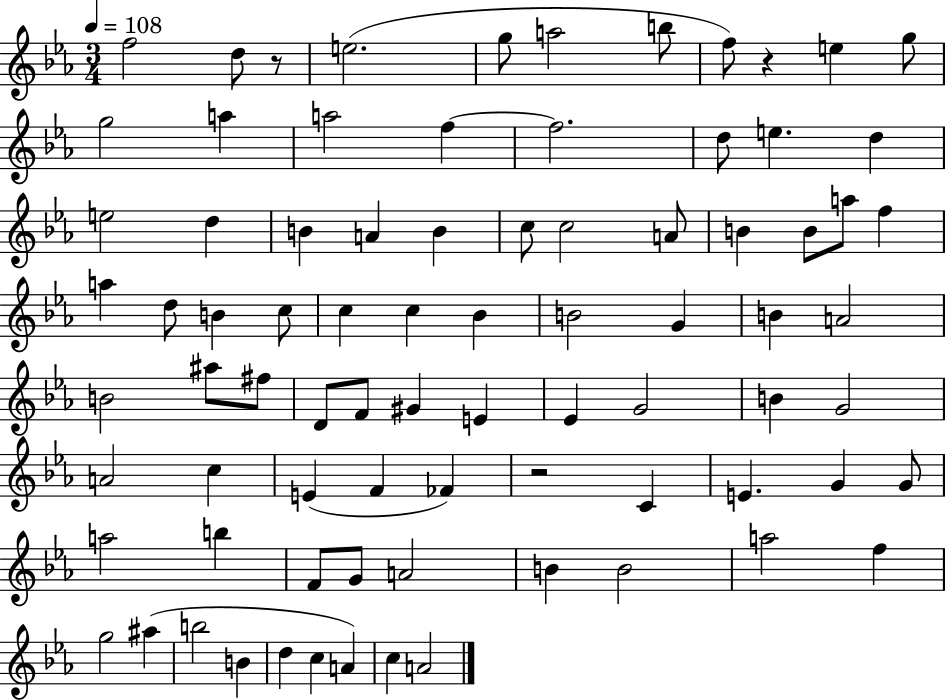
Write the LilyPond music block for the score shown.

{
  \clef treble
  \numericTimeSignature
  \time 3/4
  \key ees \major
  \tempo 4 = 108
  f''2 d''8 r8 | e''2.( | g''8 a''2 b''8 | f''8) r4 e''4 g''8 | \break g''2 a''4 | a''2 f''4~ | f''2. | d''8 e''4. d''4 | \break e''2 d''4 | b'4 a'4 b'4 | c''8 c''2 a'8 | b'4 b'8 a''8 f''4 | \break a''4 d''8 b'4 c''8 | c''4 c''4 bes'4 | b'2 g'4 | b'4 a'2 | \break b'2 ais''8 fis''8 | d'8 f'8 gis'4 e'4 | ees'4 g'2 | b'4 g'2 | \break a'2 c''4 | e'4( f'4 fes'4) | r2 c'4 | e'4. g'4 g'8 | \break a''2 b''4 | f'8 g'8 a'2 | b'4 b'2 | a''2 f''4 | \break g''2 ais''4( | b''2 b'4 | d''4 c''4 a'4) | c''4 a'2 | \break \bar "|."
}